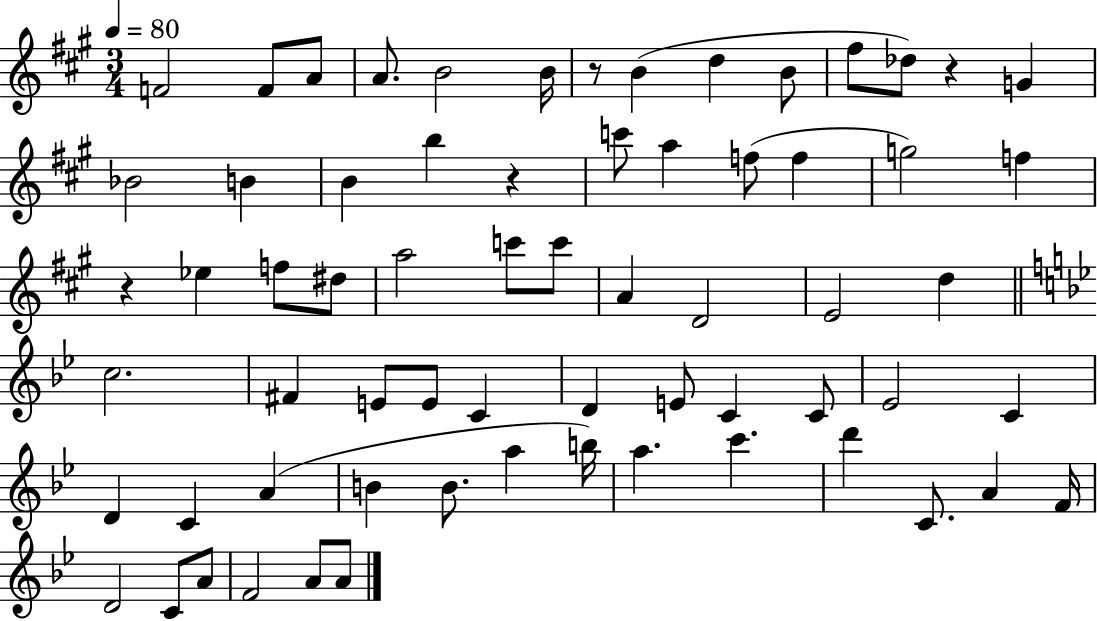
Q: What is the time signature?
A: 3/4